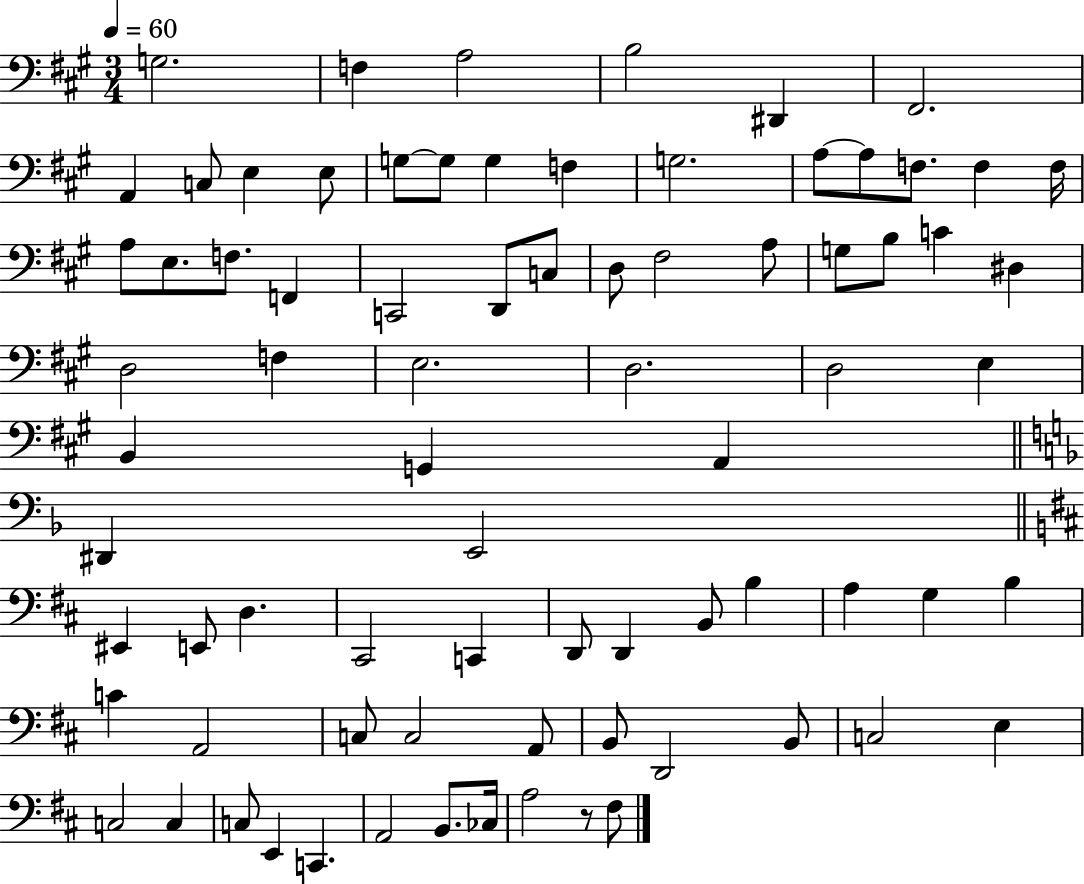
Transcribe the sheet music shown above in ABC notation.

X:1
T:
M:3/4
L:1/8
Q:1/4=60
K:A clef=bass
=G,6 | =F,2 A,4 | B,4 ^D,,2 | F,,6 |
A,,2 =C, E,2 E, | =G,- =G, =G,2 =F,2 | =G,6 | A,- A, =F,3/2 =F,2 =F,/2 |
A, E,3/2 =F,3/2 =F,,2 | =C,,4 D,, =C, | D, F,4 A, | =G, B, =C2 ^D,2 |
D,4 =F,2 | E,6 | D,6 | D,4 E,2 |
B,,2 =G,,2 A,,2 ||
K:F clef=bass
^D,,2 E,,4 ||
K:Bm clef=bass
^E,,2 =E,, D,3 | C,,4 =C,,2 | D,, D,,2 B,, B,2 | A,2 G,2 B,2 |
=C2 A,,4 | =C, =C,4 A,, | B,, D,,4 B,, | =C,4 E,2 |
=C,4 =C,2 | =C, E,,2 =C,,3 | A,,4 B,,3/2 _C,/2 | A,4 z F, |]